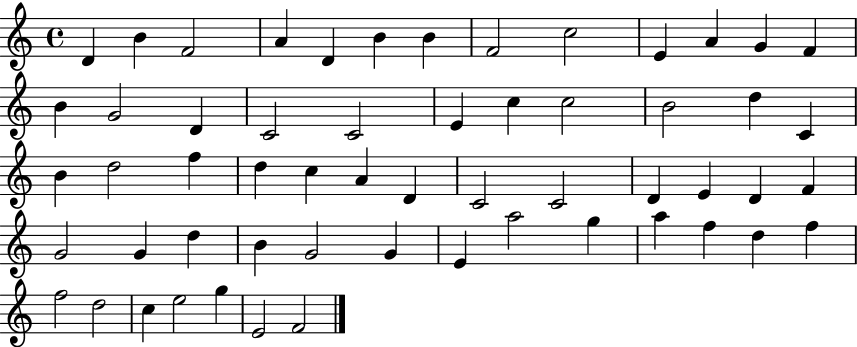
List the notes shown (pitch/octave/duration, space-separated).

D4/q B4/q F4/h A4/q D4/q B4/q B4/q F4/h C5/h E4/q A4/q G4/q F4/q B4/q G4/h D4/q C4/h C4/h E4/q C5/q C5/h B4/h D5/q C4/q B4/q D5/h F5/q D5/q C5/q A4/q D4/q C4/h C4/h D4/q E4/q D4/q F4/q G4/h G4/q D5/q B4/q G4/h G4/q E4/q A5/h G5/q A5/q F5/q D5/q F5/q F5/h D5/h C5/q E5/h G5/q E4/h F4/h